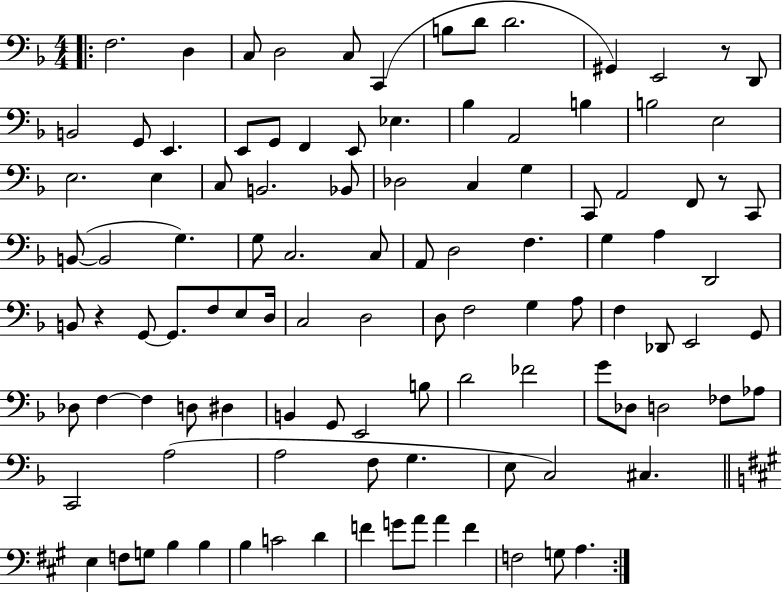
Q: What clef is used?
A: bass